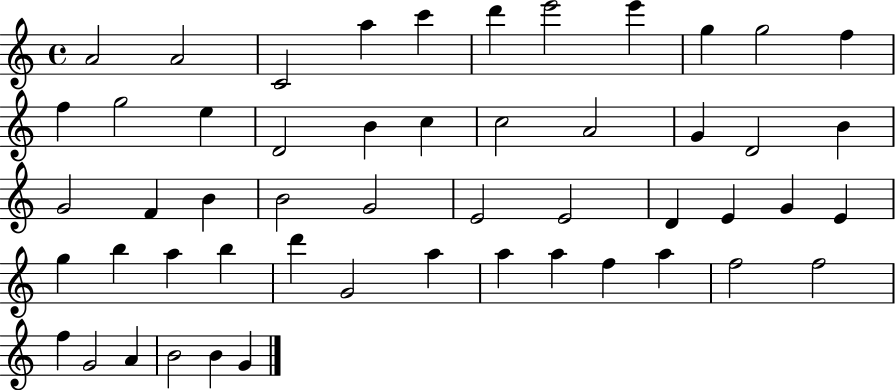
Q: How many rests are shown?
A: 0